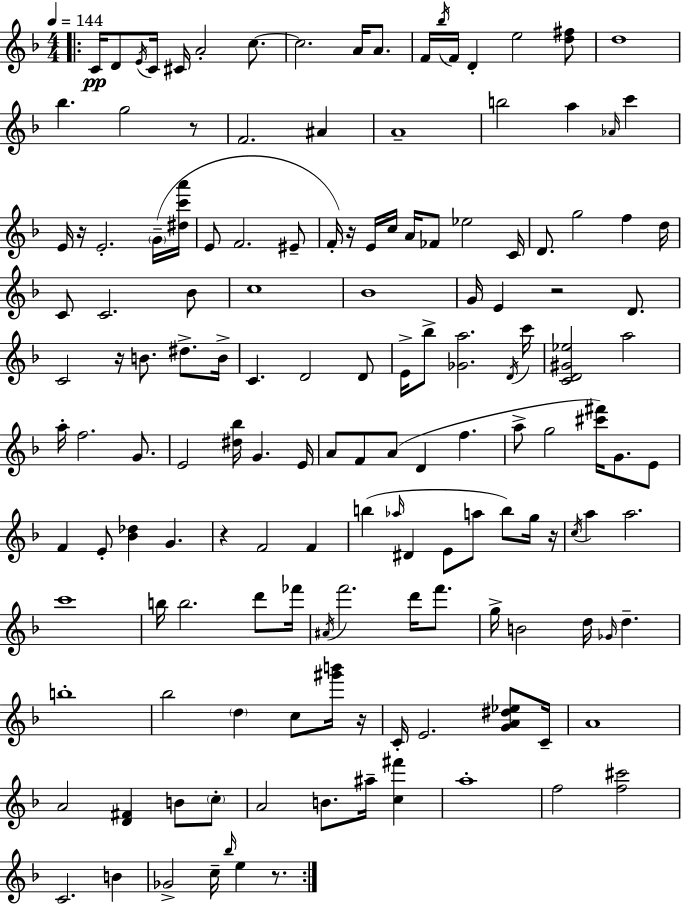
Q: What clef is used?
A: treble